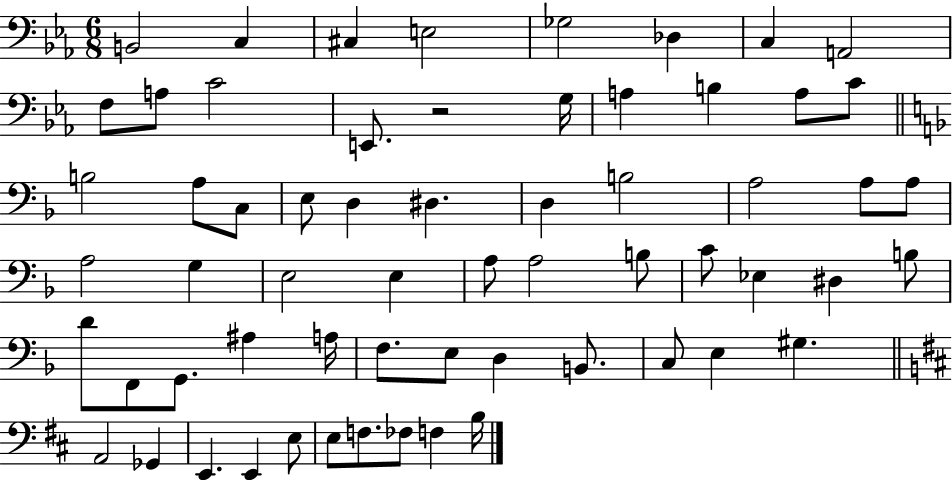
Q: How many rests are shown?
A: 1